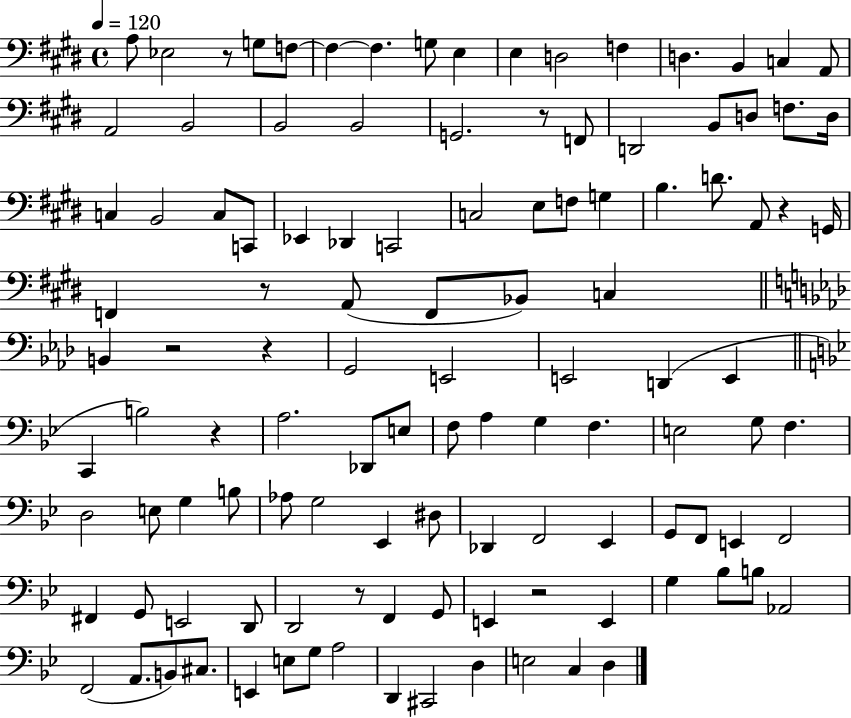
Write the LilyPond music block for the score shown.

{
  \clef bass
  \time 4/4
  \defaultTimeSignature
  \key e \major
  \tempo 4 = 120
  a8 ees2 r8 g8 f8~ | f4~ f4. g8 e4 | e4 d2 f4 | d4. b,4 c4 a,8 | \break a,2 b,2 | b,2 b,2 | g,2. r8 f,8 | d,2 b,8 d8 f8. d16 | \break c4 b,2 c8 c,8 | ees,4 des,4 c,2 | c2 e8 f8 g4 | b4. d'8. a,8 r4 g,16 | \break f,4 r8 a,8( f,8 bes,8) c4 | \bar "||" \break \key aes \major b,4 r2 r4 | g,2 e,2 | e,2 d,4( e,4 | \bar "||" \break \key g \minor c,4 b2) r4 | a2. des,8 e8 | f8 a4 g4 f4. | e2 g8 f4. | \break d2 e8 g4 b8 | aes8 g2 ees,4 dis8 | des,4 f,2 ees,4 | g,8 f,8 e,4 f,2 | \break fis,4 g,8 e,2 d,8 | d,2 r8 f,4 g,8 | e,4 r2 e,4 | g4 bes8 b8 aes,2 | \break f,2( a,8. b,8) cis8. | e,4 e8 g8 a2 | d,4 cis,2 d4 | e2 c4 d4 | \break \bar "|."
}